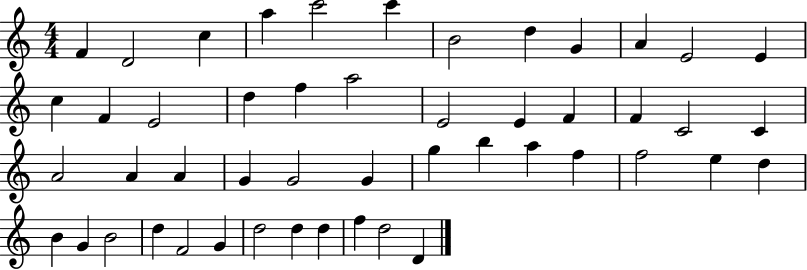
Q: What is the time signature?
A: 4/4